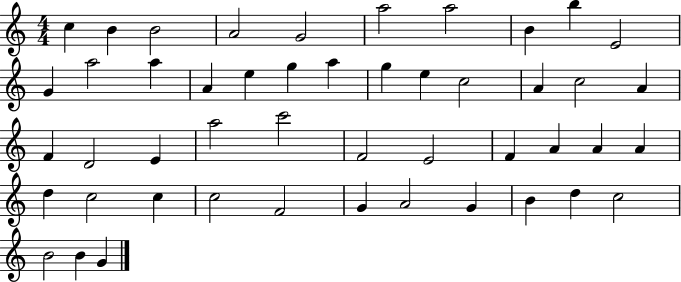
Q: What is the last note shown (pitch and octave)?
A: G4